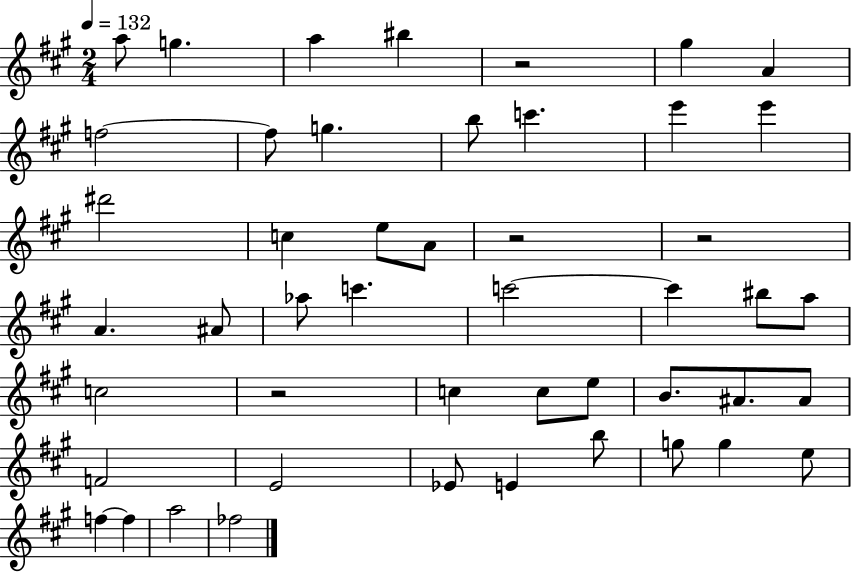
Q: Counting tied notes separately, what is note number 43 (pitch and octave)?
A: A5